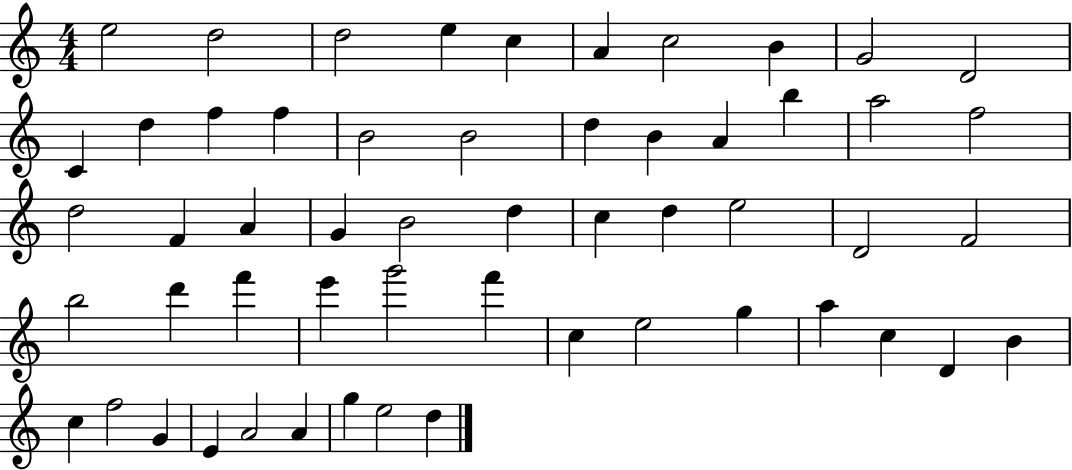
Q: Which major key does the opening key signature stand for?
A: C major